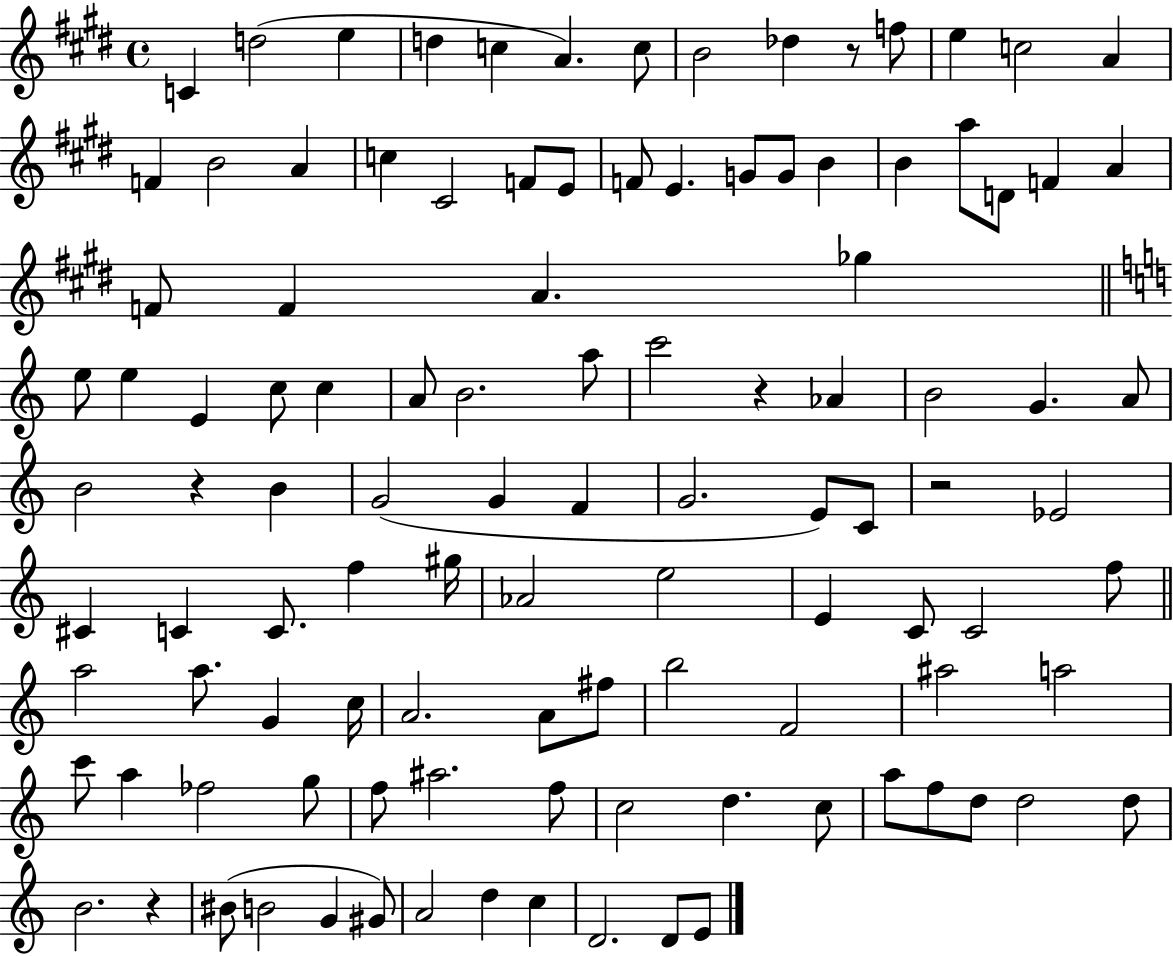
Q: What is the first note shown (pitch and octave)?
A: C4